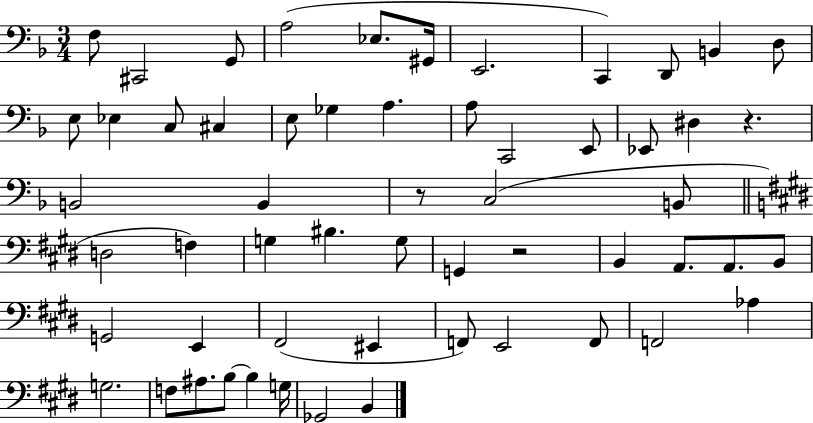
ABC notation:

X:1
T:
M:3/4
L:1/8
K:F clef=bass
F, ^C,,4 G,, | (A,4 _E,3/2 ^G,,/2 | E,,6 | C,,2) D,, =B,,2 D, |
E, _E,2 C, ^C,2 | E, _G,2 A,3 | A, C,,4 E,, | _E,, ^D,2 z3 |
=B,,4 =B,,2 | z (C,4 =B,, ||
K:E clef=bass
=D,4 =F,2) | =G,2 ^B,3 =G, | =G,,2 z4 | B,,2 A,,3/2 A,,3/2 B,, |
=G,,4 E,,2 | (F,,4 ^E,,2 | =F,,) E,,4 =F,, | =F,,4 _A,2 |
=G,6 | =F, ^A,3/2 B,- B,2 =G,/2 | _G,,4 B,,2 |]